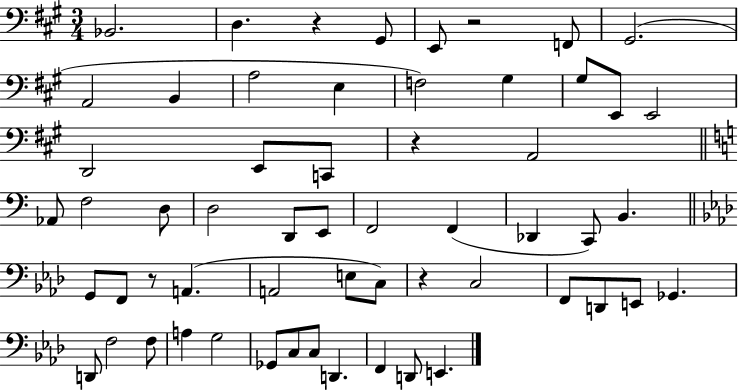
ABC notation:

X:1
T:
M:3/4
L:1/8
K:A clef=bass
_B,,6 | D,3 z2 G,, | E,, z4 =F,, | (G,,6 |
A,,4 B,,2 | A,4 E,2 | =F,4) G,2 | G, E,, E,,4 |
D,,4 E,, =C,, | z2 A,,4 ||
K:C clef=bass
_A,, F,4 D, | D,4 D,, E,, | F,,4 (F,,2 | _D,,2 C,,) B,,3 ||
K:Fm clef=bass
G,, F,, z (=A,,3 | =A,,4 =E, C,) | z2 C,4 | F,, =D,, =E,, _G,,3 |
=D,, F,4 F, | =A,2 G,4 | _G,, C, C, =D,,3 | F,,2 =D,, =E,,3 |]